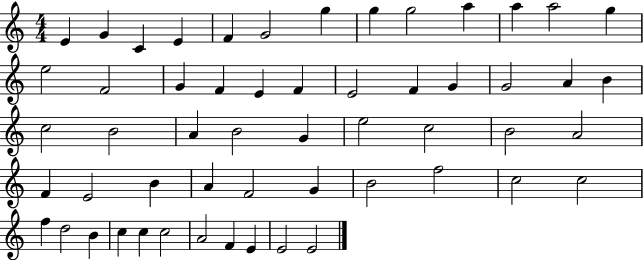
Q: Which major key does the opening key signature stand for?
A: C major